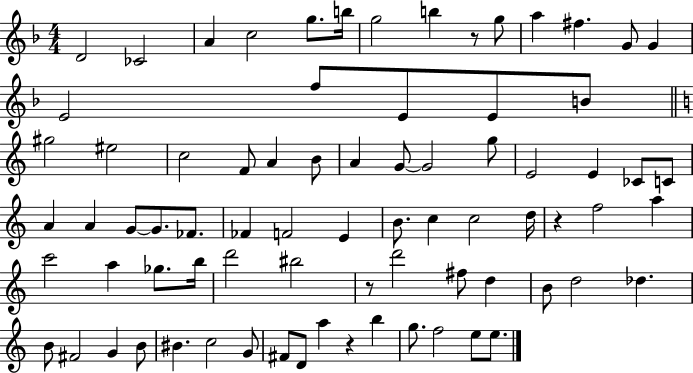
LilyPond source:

{
  \clef treble
  \numericTimeSignature
  \time 4/4
  \key f \major
  d'2 ces'2 | a'4 c''2 g''8. b''16 | g''2 b''4 r8 g''8 | a''4 fis''4. g'8 g'4 | \break e'2 f''8 e'8 e'8 b'8 | \bar "||" \break \key c \major gis''2 eis''2 | c''2 f'8 a'4 b'8 | a'4 g'8~ g'2 g''8 | e'2 e'4 ces'8 c'8 | \break a'4 a'4 g'8~ g'8. fes'8. | fes'4 f'2 e'4 | b'8. c''4 c''2 d''16 | r4 f''2 a''4 | \break c'''2 a''4 ges''8. b''16 | d'''2 bis''2 | r8 d'''2 fis''8 d''4 | b'8 d''2 des''4. | \break b'8 fis'2 g'4 b'8 | bis'4. c''2 g'8 | fis'8 d'8 a''4 r4 b''4 | g''8. f''2 e''8 e''8. | \break \bar "|."
}